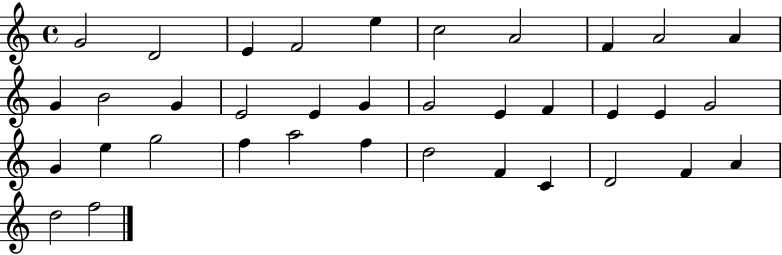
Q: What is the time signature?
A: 4/4